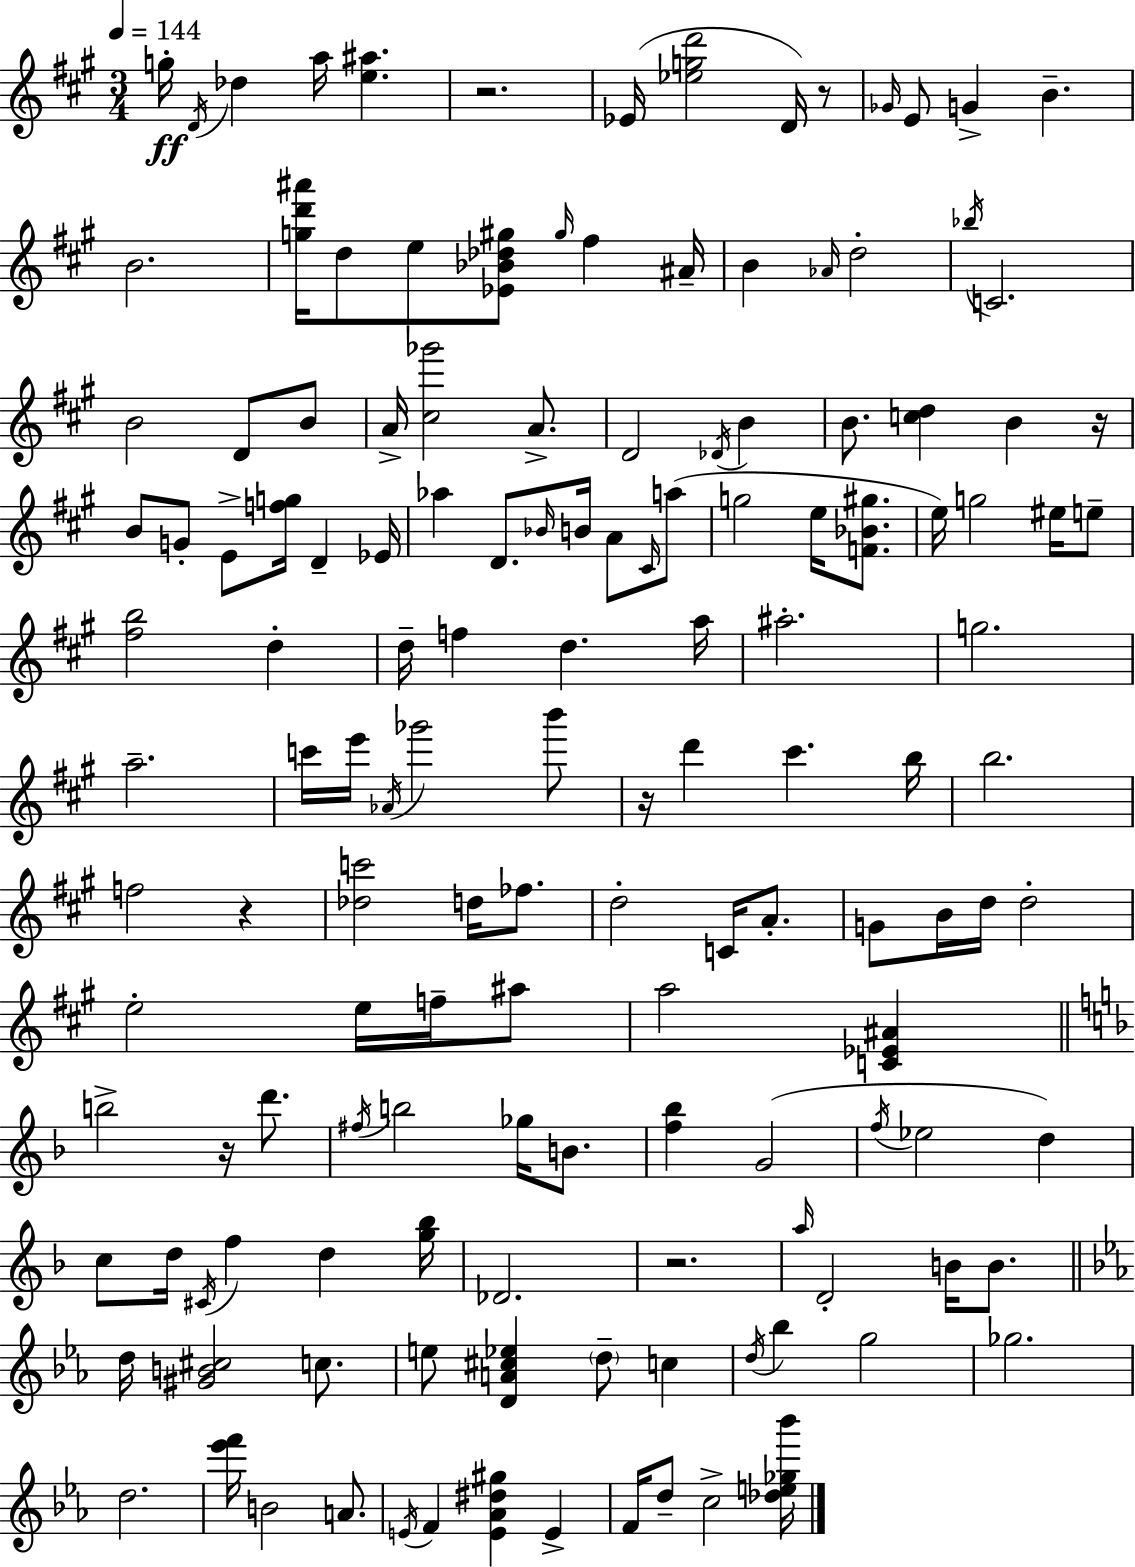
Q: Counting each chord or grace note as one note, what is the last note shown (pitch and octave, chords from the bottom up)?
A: [Db5,E5,Gb5,Bb6]